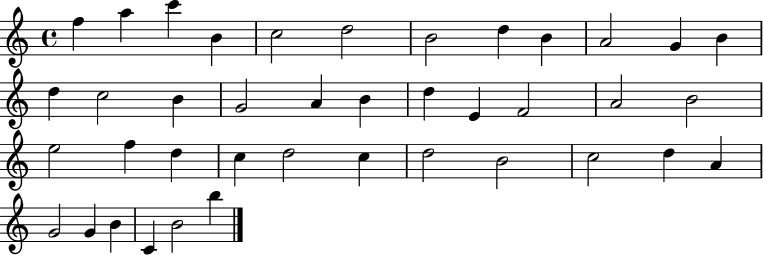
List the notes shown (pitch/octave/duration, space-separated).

F5/q A5/q C6/q B4/q C5/h D5/h B4/h D5/q B4/q A4/h G4/q B4/q D5/q C5/h B4/q G4/h A4/q B4/q D5/q E4/q F4/h A4/h B4/h E5/h F5/q D5/q C5/q D5/h C5/q D5/h B4/h C5/h D5/q A4/q G4/h G4/q B4/q C4/q B4/h B5/q